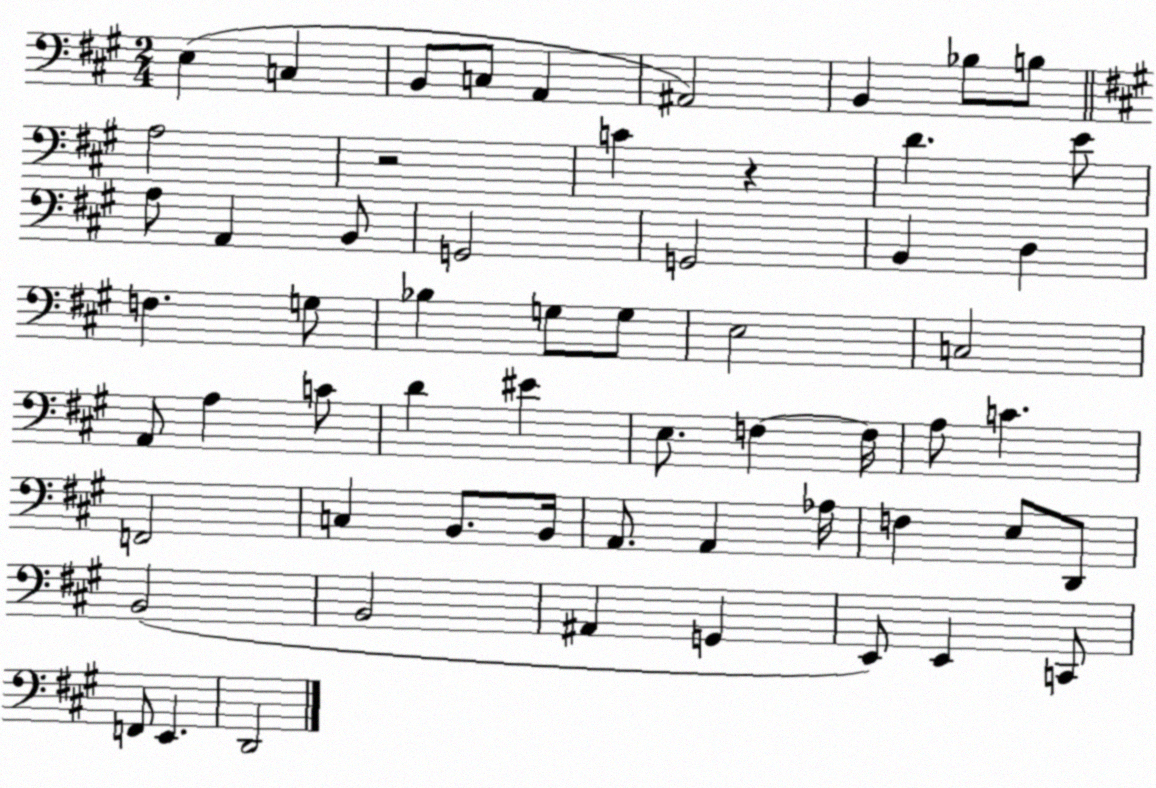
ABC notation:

X:1
T:
M:2/4
L:1/8
K:A clef=bass
(E,2 =C,2 | B,, =C, A,,2 | ^A,,4) | B,,2 _B, =B, ||
K:A clef=bass
A,4 | z4 | =C2 z2 | D3 E |
A, A,,2 B,, | =G,,4 | =G,,4 | B,,2 D,2 |
=F,3 =G, | _B,2 =G, =G, | E,4 | =C,4 |
A,, A,2 =C | D2 ^E2 | E,3/2 =F,2- =F,/2 | A, =C3 |
=F,,4 | =C,2 B,,3/2 B,,/2 | A,,3/2 A,,2 _A,/2 | =F,2 E, D,, |
(B,,4 | B,,4 | ^A,,2 =G,,2 | E,,) E,,2 =C,, |
=F,, E,,3 | D,,4 |]